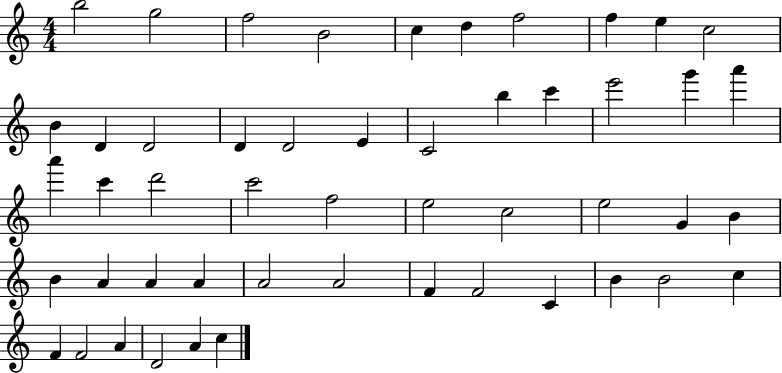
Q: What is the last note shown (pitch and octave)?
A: C5